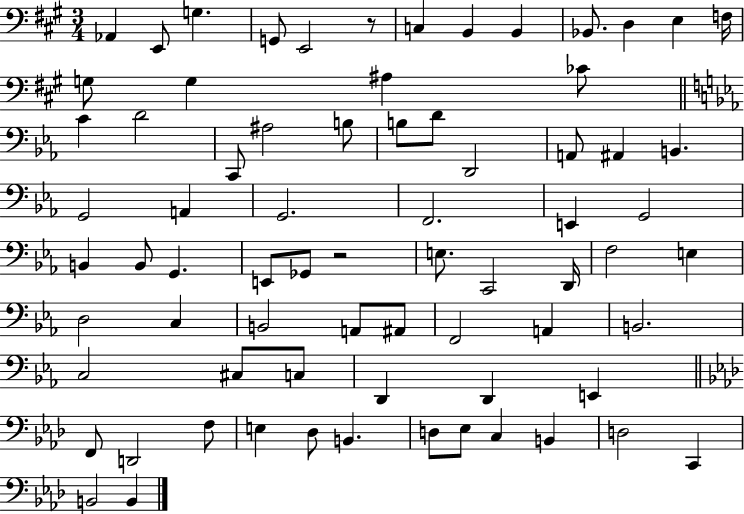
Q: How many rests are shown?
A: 2